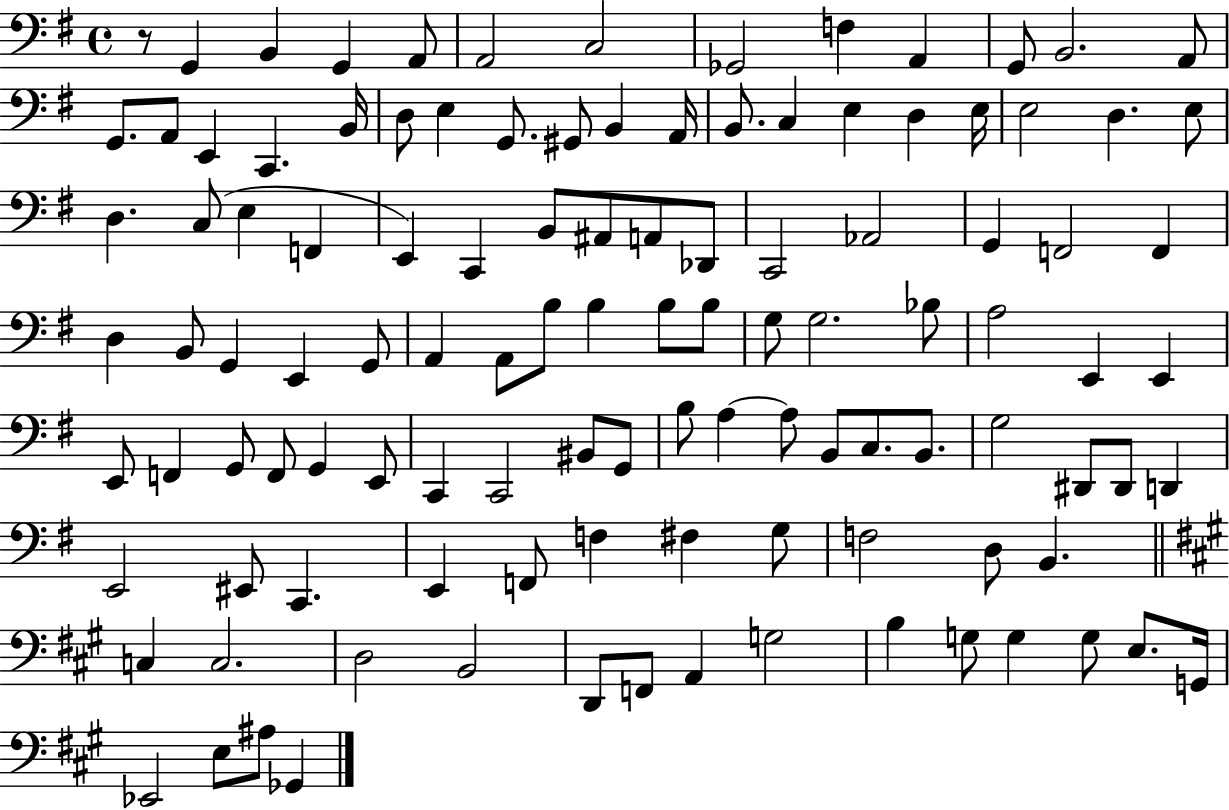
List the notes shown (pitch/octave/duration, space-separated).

R/e G2/q B2/q G2/q A2/e A2/h C3/h Gb2/h F3/q A2/q G2/e B2/h. A2/e G2/e. A2/e E2/q C2/q. B2/s D3/e E3/q G2/e. G#2/e B2/q A2/s B2/e. C3/q E3/q D3/q E3/s E3/h D3/q. E3/e D3/q. C3/e E3/q F2/q E2/q C2/q B2/e A#2/e A2/e Db2/e C2/h Ab2/h G2/q F2/h F2/q D3/q B2/e G2/q E2/q G2/e A2/q A2/e B3/e B3/q B3/e B3/e G3/e G3/h. Bb3/e A3/h E2/q E2/q E2/e F2/q G2/e F2/e G2/q E2/e C2/q C2/h B#2/e G2/e B3/e A3/q A3/e B2/e C3/e. B2/e. G3/h D#2/e D#2/e D2/q E2/h E#2/e C2/q. E2/q F2/e F3/q F#3/q G3/e F3/h D3/e B2/q. C3/q C3/h. D3/h B2/h D2/e F2/e A2/q G3/h B3/q G3/e G3/q G3/e E3/e. G2/s Eb2/h E3/e A#3/e Gb2/q